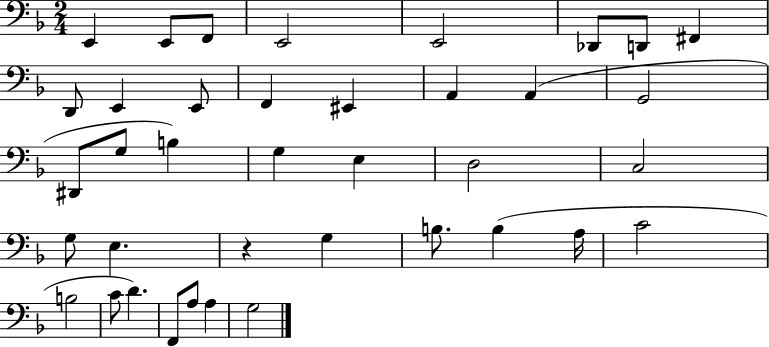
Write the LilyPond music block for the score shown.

{
  \clef bass
  \numericTimeSignature
  \time 2/4
  \key f \major
  e,4 e,8 f,8 | e,2 | e,2 | des,8 d,8 fis,4 | \break d,8 e,4 e,8 | f,4 eis,4 | a,4 a,4( | g,2 | \break dis,8 g8 b4) | g4 e4 | d2 | c2 | \break g8 e4. | r4 g4 | b8. b4( a16 | c'2 | \break b2 | c'8 d'4.) | f,8 a8 a4 | g2 | \break \bar "|."
}